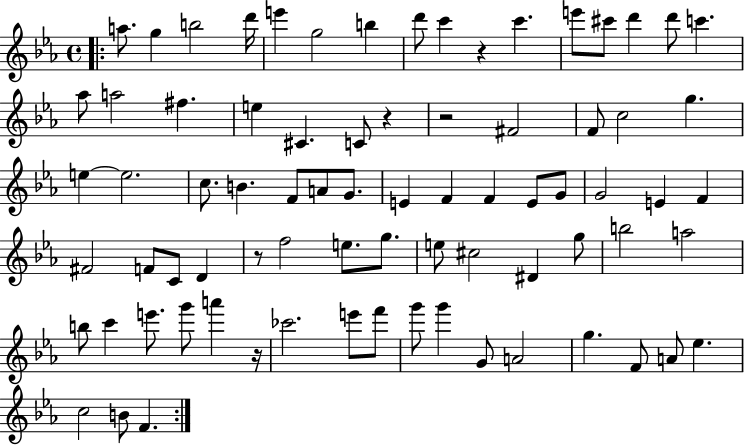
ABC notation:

X:1
T:
M:C
L:1/8
K:Eb
|: =a3/2 g2 =b4 d'/2 | =e'2 g4 =b2 | d' c'2 z2 c'3 | =e' ^c' d'2 d' =c'3 |
a =a4 ^f3 | =e2 ^C3 =C z2 | z4 ^F4 | F c4 g3 |
=e2- =e6 | c3/2 =B3 F =A G3/2 | =E2 F2 F2 =E G | G4 =E2 F2 |
^F4 =F C D2 | z f4 =e3/2 g3/2 | =e ^c4 ^D2 g | =b4 =a4 |
=b c'2 =e'3/2 g' =a'2 z/2 | _c'6 =e' f' | g' g'2 G =A4 | g3 F =A e3 |
c4 =B F3 :|